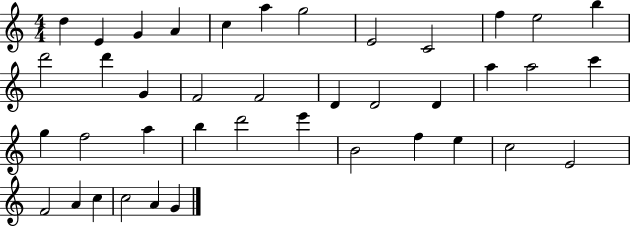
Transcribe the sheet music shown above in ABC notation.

X:1
T:
M:4/4
L:1/8
K:C
d2 E2 G2 A2 | c2 a2 g4 | E4 C4 | f2 e4 b2 |
d'4 d'2 G2 | F4 F4 | D2 D4 D2 | a2 a4 c'2 |
g2 f4 a2 | b2 d'4 e'2 | B4 f2 e2 | c4 E4 |
F4 A2 c2 | c4 A2 G2 |]